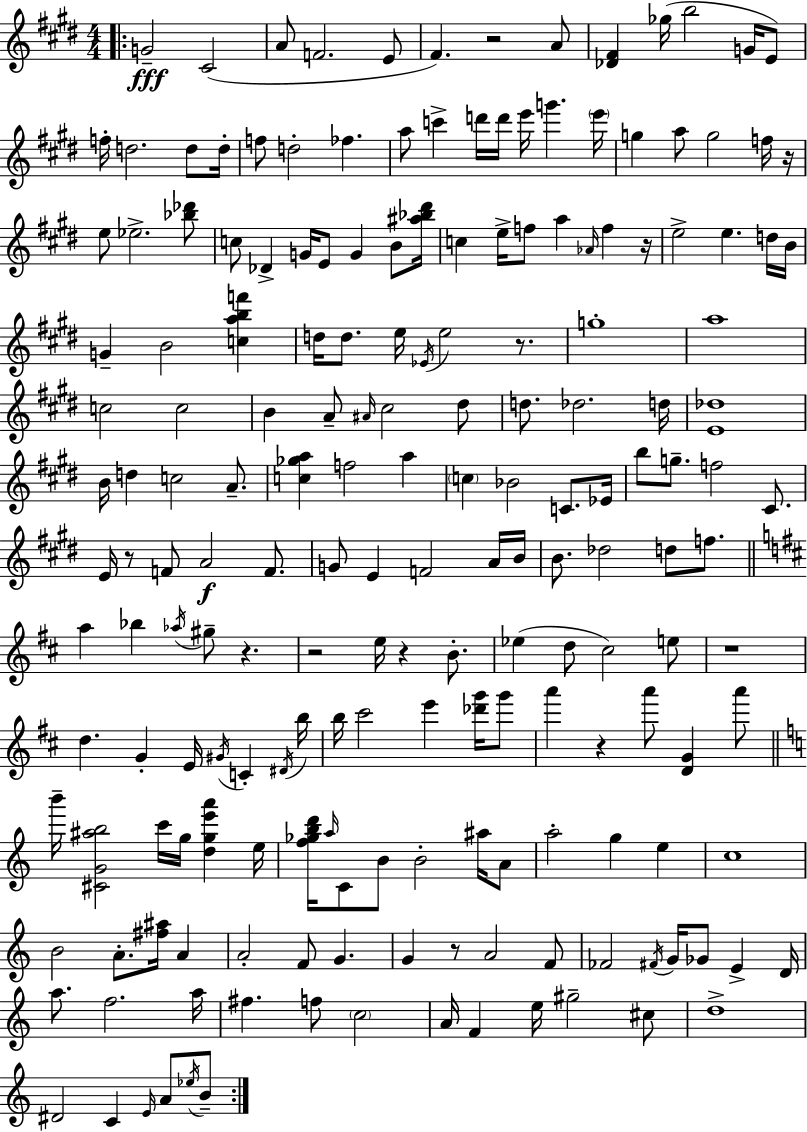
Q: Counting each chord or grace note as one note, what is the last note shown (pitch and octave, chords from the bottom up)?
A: B4